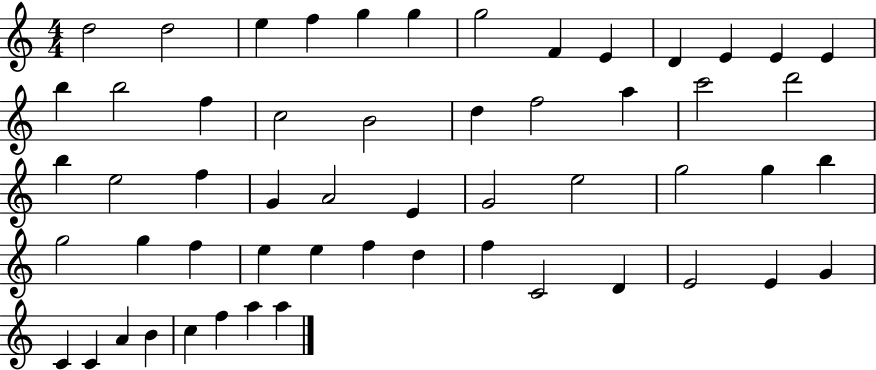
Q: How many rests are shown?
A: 0